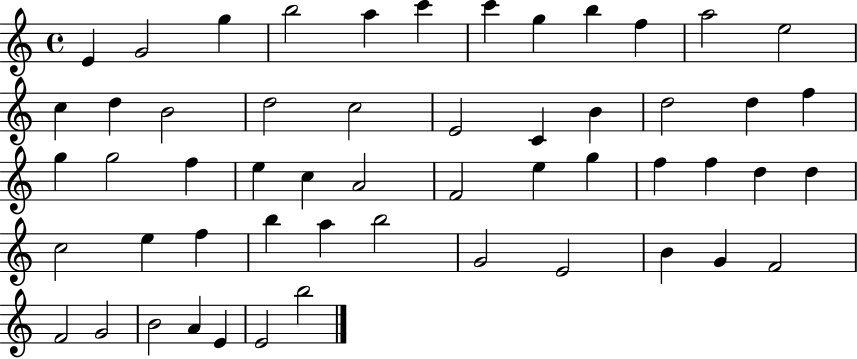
{
  \clef treble
  \time 4/4
  \defaultTimeSignature
  \key c \major
  e'4 g'2 g''4 | b''2 a''4 c'''4 | c'''4 g''4 b''4 f''4 | a''2 e''2 | \break c''4 d''4 b'2 | d''2 c''2 | e'2 c'4 b'4 | d''2 d''4 f''4 | \break g''4 g''2 f''4 | e''4 c''4 a'2 | f'2 e''4 g''4 | f''4 f''4 d''4 d''4 | \break c''2 e''4 f''4 | b''4 a''4 b''2 | g'2 e'2 | b'4 g'4 f'2 | \break f'2 g'2 | b'2 a'4 e'4 | e'2 b''2 | \bar "|."
}